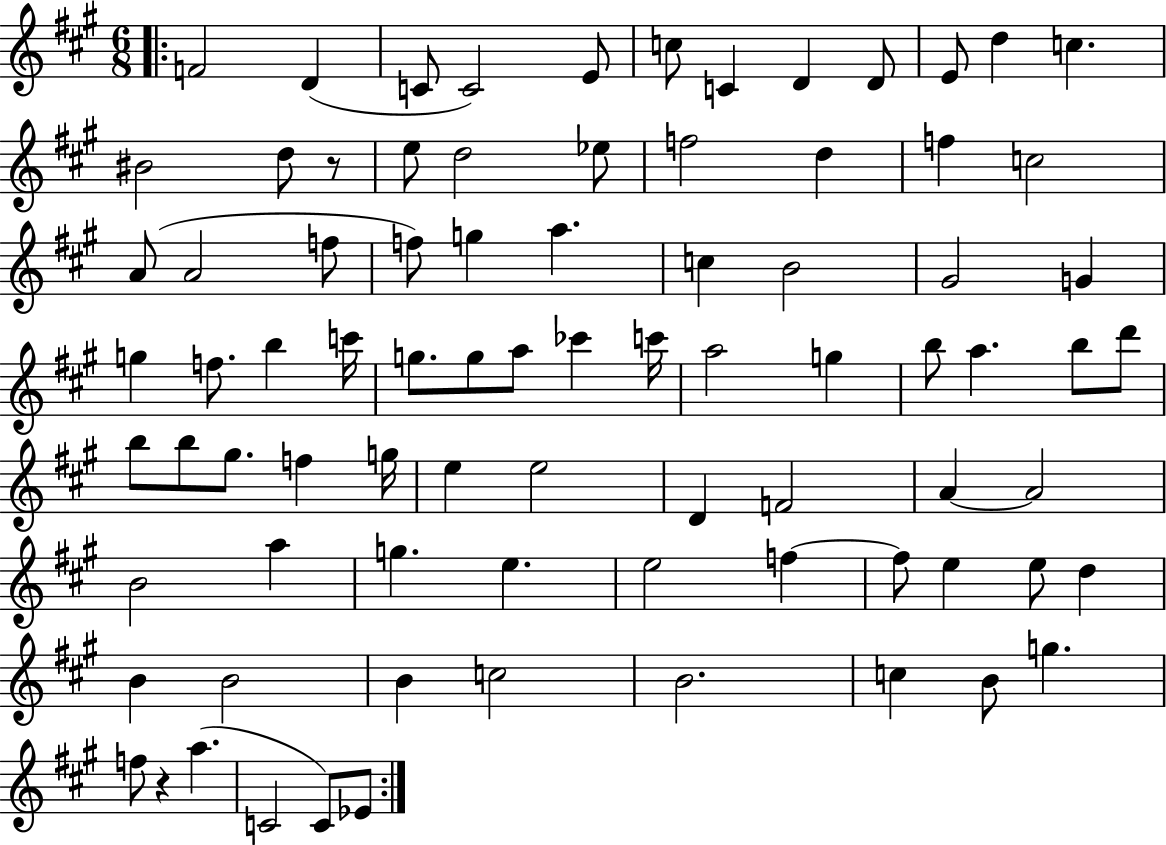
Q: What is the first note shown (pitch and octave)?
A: F4